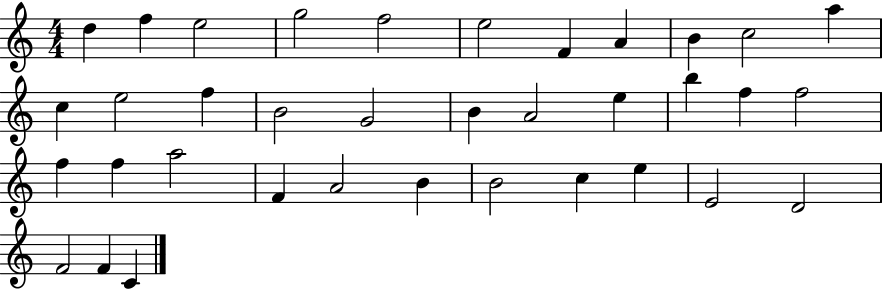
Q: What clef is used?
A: treble